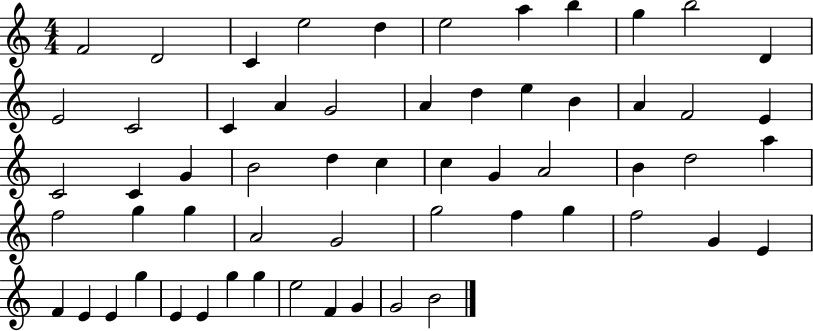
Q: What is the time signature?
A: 4/4